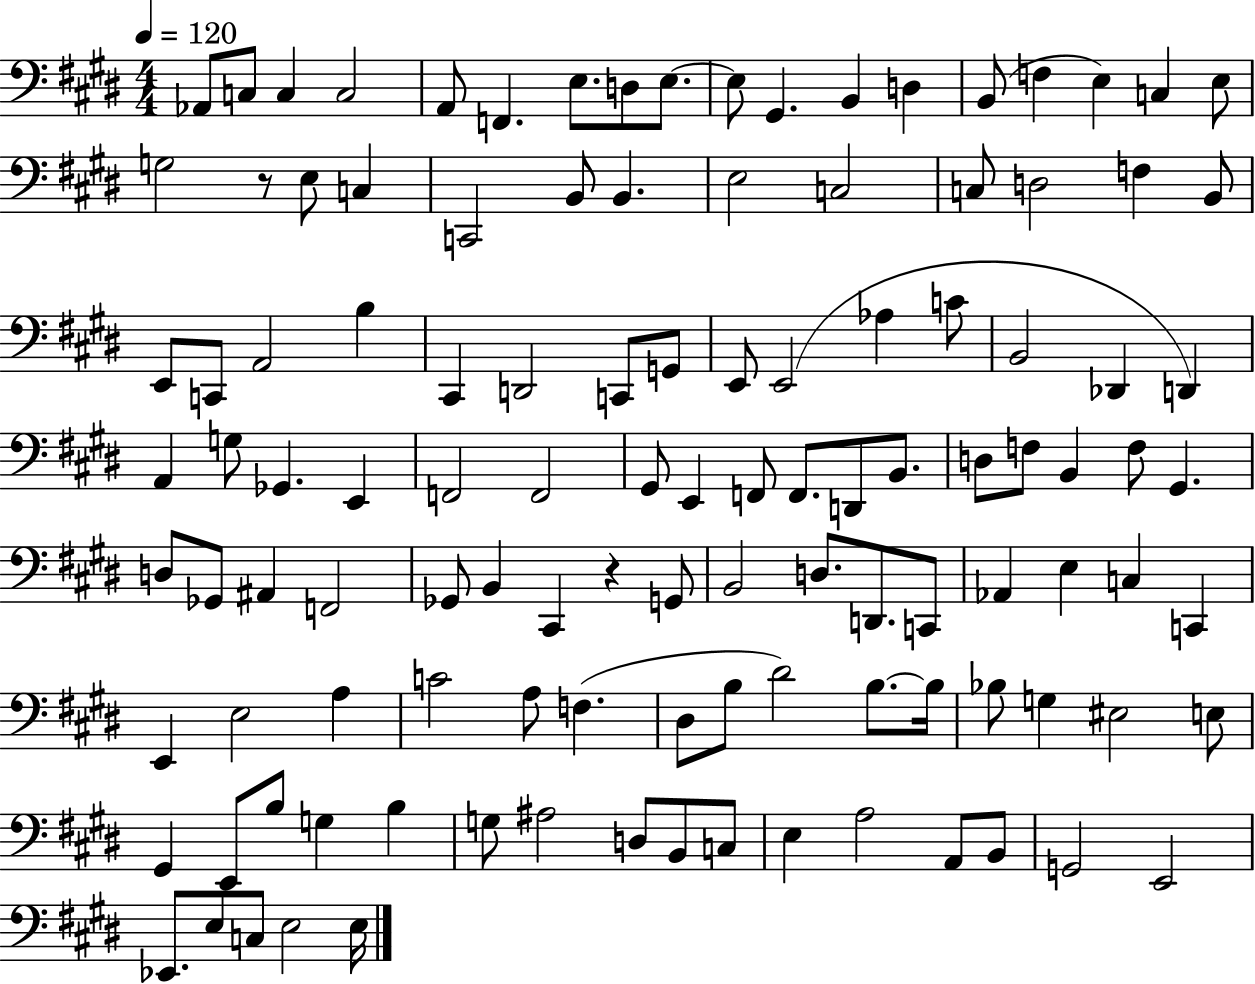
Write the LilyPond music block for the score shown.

{
  \clef bass
  \numericTimeSignature
  \time 4/4
  \key e \major
  \tempo 4 = 120
  aes,8 c8 c4 c2 | a,8 f,4. e8. d8 e8.~ | e8 gis,4. b,4 d4 | b,8( f4 e4) c4 e8 | \break g2 r8 e8 c4 | c,2 b,8 b,4. | e2 c2 | c8 d2 f4 b,8 | \break e,8 c,8 a,2 b4 | cis,4 d,2 c,8 g,8 | e,8 e,2( aes4 c'8 | b,2 des,4 d,4) | \break a,4 g8 ges,4. e,4 | f,2 f,2 | gis,8 e,4 f,8 f,8. d,8 b,8. | d8 f8 b,4 f8 gis,4. | \break d8 ges,8 ais,4 f,2 | ges,8 b,4 cis,4 r4 g,8 | b,2 d8. d,8. c,8 | aes,4 e4 c4 c,4 | \break e,4 e2 a4 | c'2 a8 f4.( | dis8 b8 dis'2) b8.~ b16 | bes8 g4 eis2 e8 | \break gis,4 e,8 b8 g4 b4 | g8 ais2 d8 b,8 c8 | e4 a2 a,8 b,8 | g,2 e,2 | \break ees,8. e8 c8 e2 e16 | \bar "|."
}